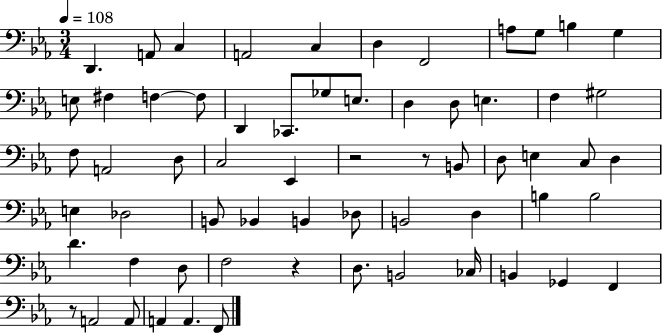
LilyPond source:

{
  \clef bass
  \numericTimeSignature
  \time 3/4
  \key ees \major
  \tempo 4 = 108
  d,4. a,8 c4 | a,2 c4 | d4 f,2 | a8 g8 b4 g4 | \break e8 fis4 f4~ f8 | d,4 ces,8. ges8 e8. | d4 d8 e4. | f4 gis2 | \break f8 a,2 d8 | c2 ees,4 | r2 r8 b,8 | d8 e4 c8 d4 | \break e4 des2 | b,8 bes,4 b,4 des8 | b,2 d4 | b4 b2 | \break d'4. f4 d8 | f2 r4 | d8. b,2 ces16 | b,4 ges,4 f,4 | \break r8 a,2 a,8 | a,4 a,4. f,8 | \bar "|."
}